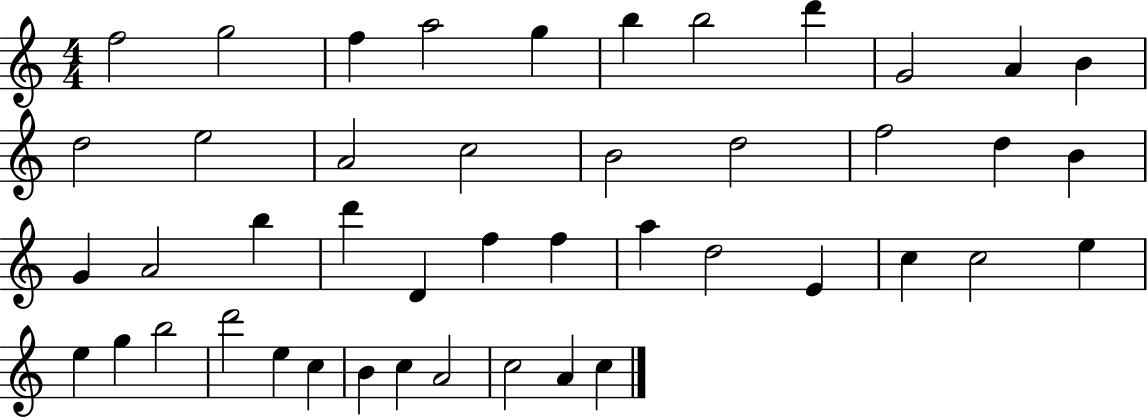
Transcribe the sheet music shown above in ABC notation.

X:1
T:
M:4/4
L:1/8
K:C
f4 g4 | f2 a4 g2 | b2 b4 d'2 | G4 A2 B2 |
d4 e4 | A4 c4 | B4 d4 | f4 d2 B2 |
G2 A4 b2 | d'2 D2 f2 f2 | a2 d4 E2 | c2 c4 e2 |
e2 g2 b4 | d'4 e2 c2 | B2 c2 A4 | c4 A2 c2 |]